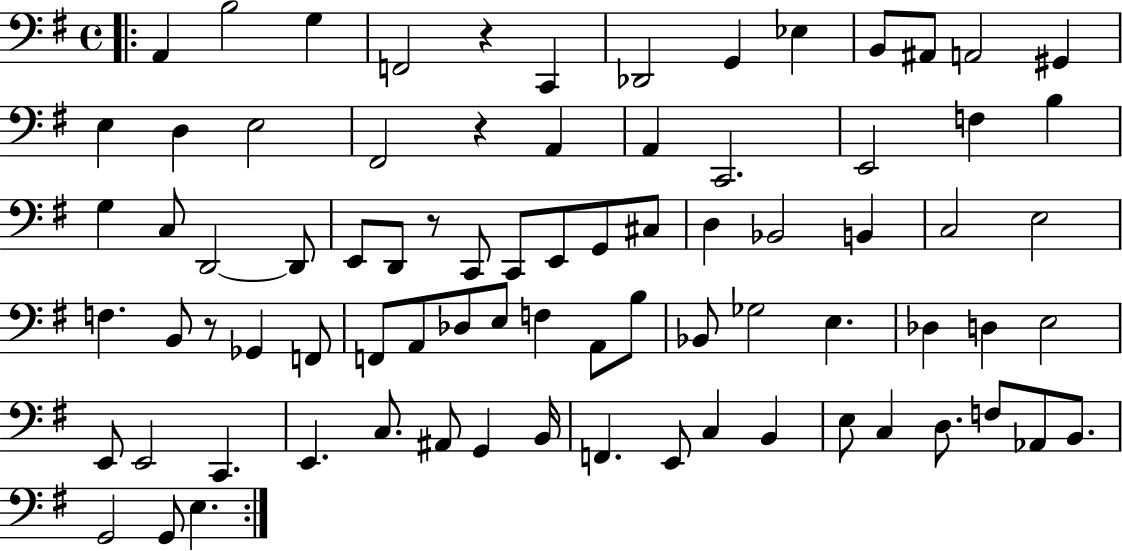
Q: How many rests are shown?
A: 4